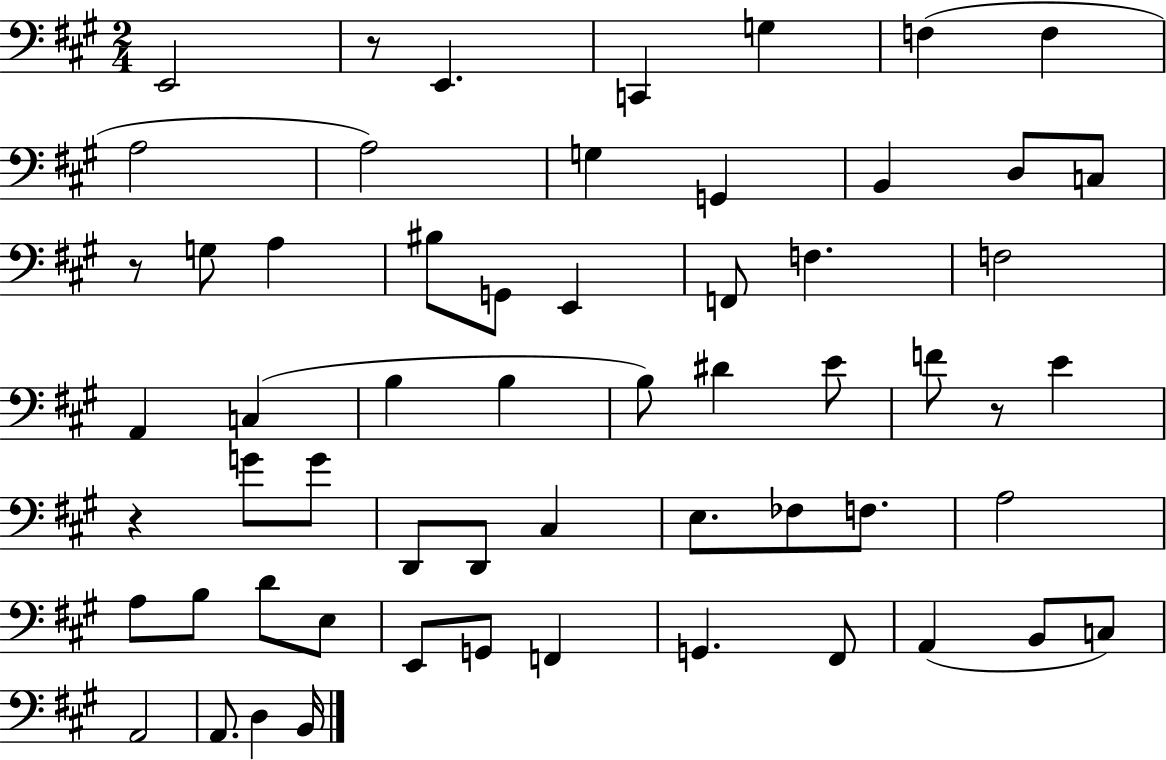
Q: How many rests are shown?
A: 4